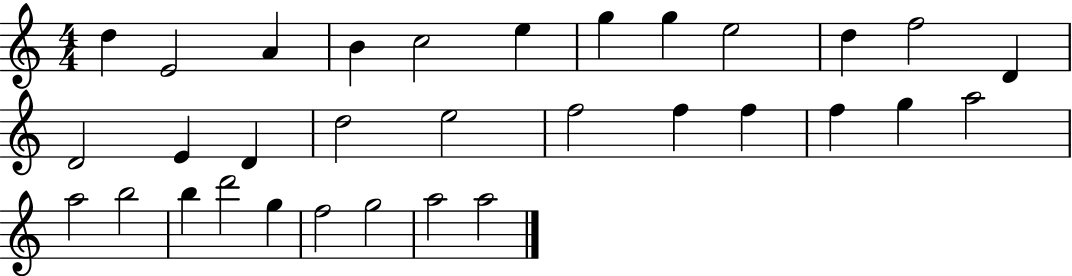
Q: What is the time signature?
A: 4/4